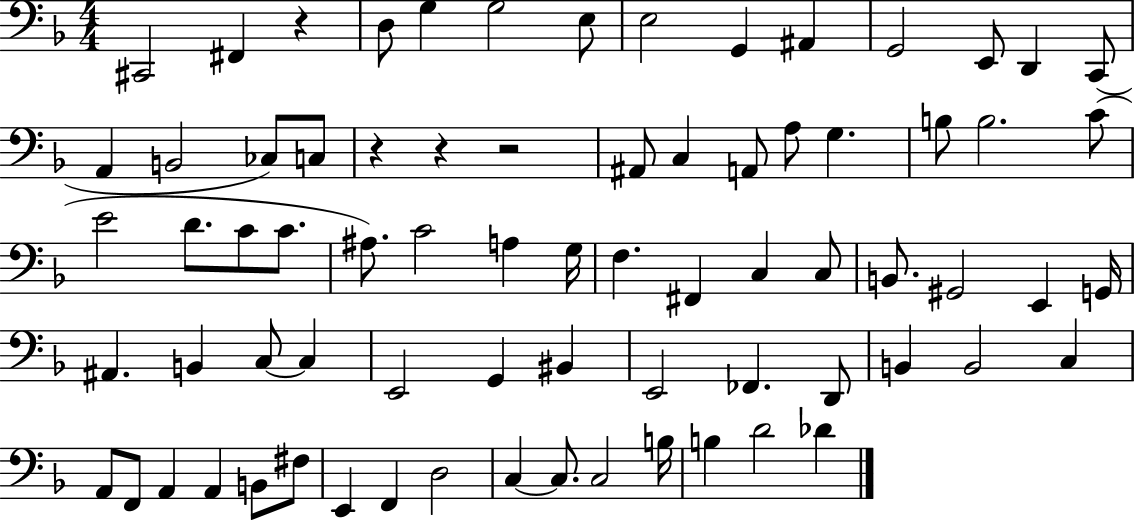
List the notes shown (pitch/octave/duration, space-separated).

C#2/h F#2/q R/q D3/e G3/q G3/h E3/e E3/h G2/q A#2/q G2/h E2/e D2/q C2/e A2/q B2/h Cb3/e C3/e R/q R/q R/h A#2/e C3/q A2/e A3/e G3/q. B3/e B3/h. C4/e E4/h D4/e. C4/e C4/e. A#3/e. C4/h A3/q G3/s F3/q. F#2/q C3/q C3/e B2/e. G#2/h E2/q G2/s A#2/q. B2/q C3/e C3/q E2/h G2/q B#2/q E2/h Fb2/q. D2/e B2/q B2/h C3/q A2/e F2/e A2/q A2/q B2/e F#3/e E2/q F2/q D3/h C3/q C3/e. C3/h B3/s B3/q D4/h Db4/q